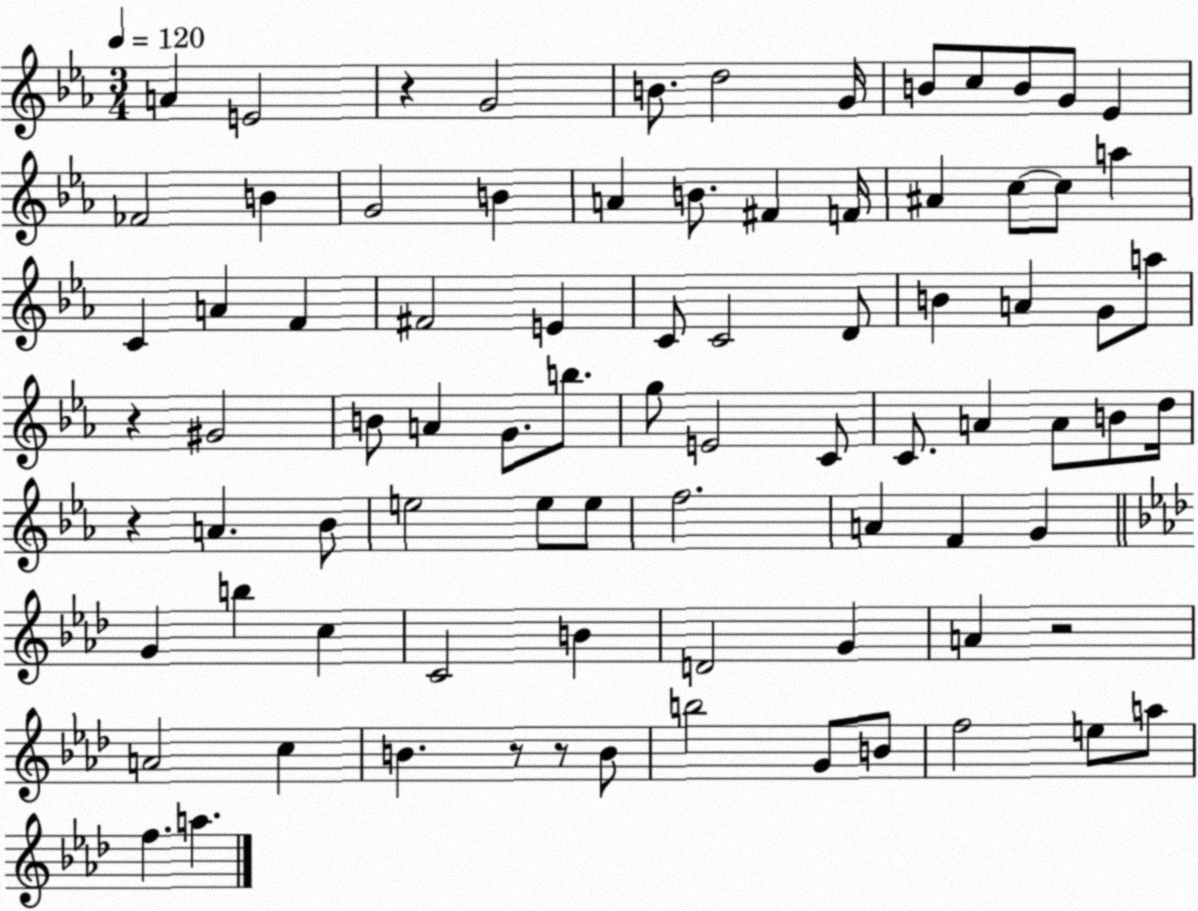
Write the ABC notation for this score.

X:1
T:
M:3/4
L:1/8
Q:1/4=120
K:Eb
=A2 =E4 | z2 G4 | =B3/2 d4 G/2 | =B c =B G E2 |
_F4 =B2 | G4 =B2 | =A2 =B3/2 ^F2 =F/2 | ^A2 c- c =a2 |
C2 =A2 F2 | ^F4 =E2 | C C4 D | =B2 =A2 G =a |
z2 ^G4 | =B =A2 G3/2 =b3/2 | g =E4 C | C3/2 =A2 =A =B d/2 |
z2 =A3 B | =e4 =e =e | f6 | =A2 F2 G2 ||
K:Ab
G2 =b2 c2 | C4 =B2 | =D4 G2 | =A2 z4 |
=A4 c2 | =B3 z z =B | =b4 G =B | f4 =e =a |
f3 =a3 |]